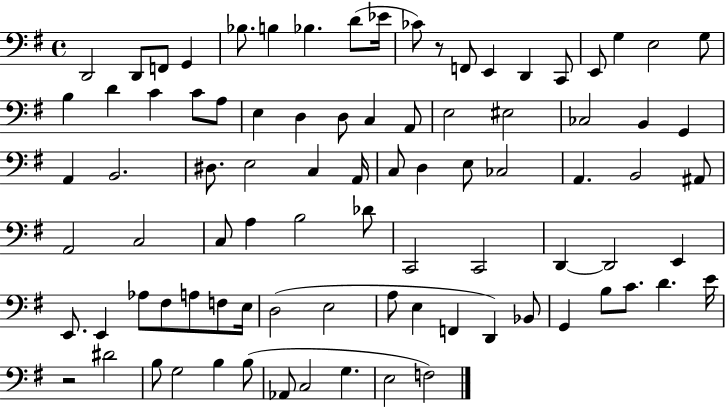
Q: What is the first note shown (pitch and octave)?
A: D2